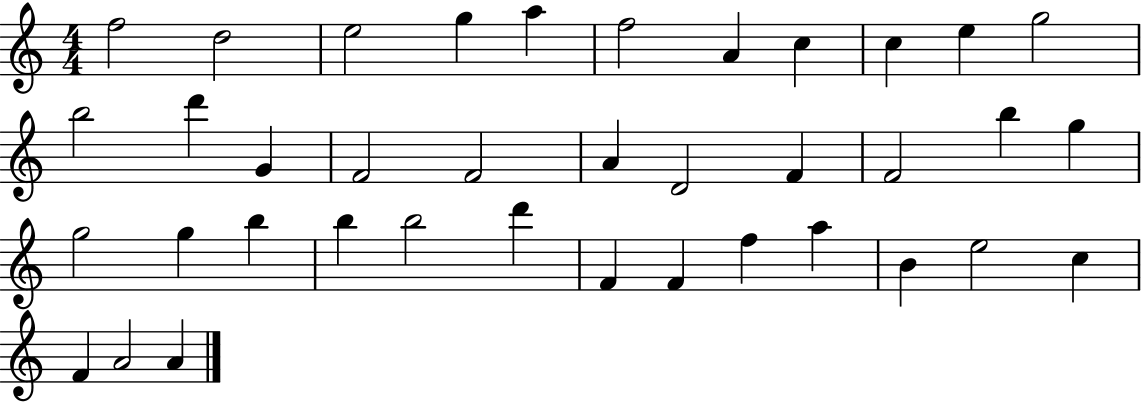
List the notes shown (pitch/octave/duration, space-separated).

F5/h D5/h E5/h G5/q A5/q F5/h A4/q C5/q C5/q E5/q G5/h B5/h D6/q G4/q F4/h F4/h A4/q D4/h F4/q F4/h B5/q G5/q G5/h G5/q B5/q B5/q B5/h D6/q F4/q F4/q F5/q A5/q B4/q E5/h C5/q F4/q A4/h A4/q